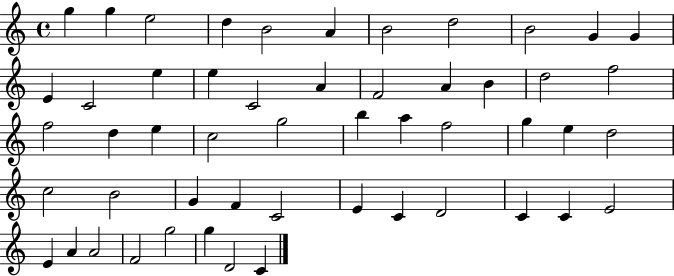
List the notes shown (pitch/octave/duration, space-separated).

G5/q G5/q E5/h D5/q B4/h A4/q B4/h D5/h B4/h G4/q G4/q E4/q C4/h E5/q E5/q C4/h A4/q F4/h A4/q B4/q D5/h F5/h F5/h D5/q E5/q C5/h G5/h B5/q A5/q F5/h G5/q E5/q D5/h C5/h B4/h G4/q F4/q C4/h E4/q C4/q D4/h C4/q C4/q E4/h E4/q A4/q A4/h F4/h G5/h G5/q D4/h C4/q